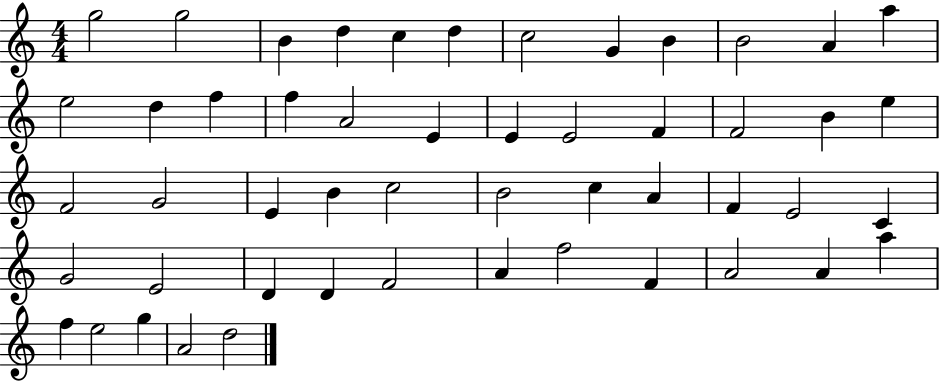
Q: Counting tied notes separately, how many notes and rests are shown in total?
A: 51